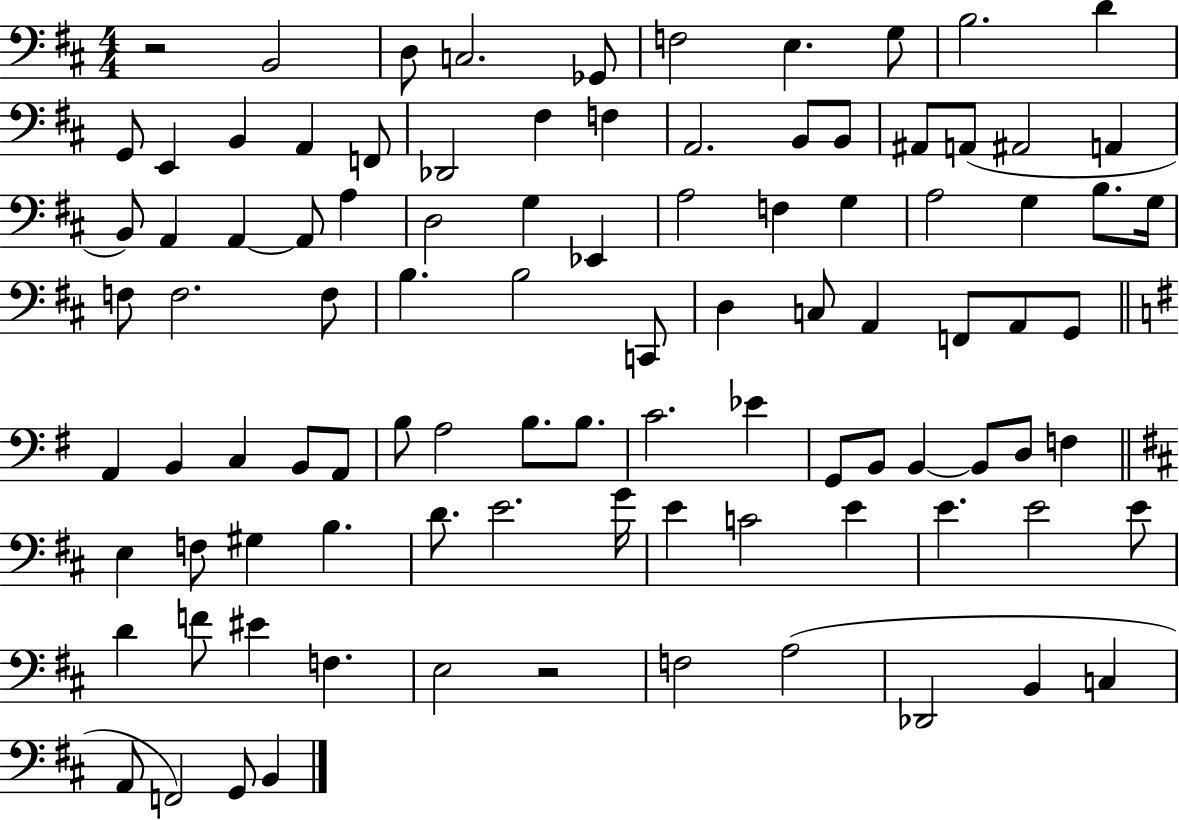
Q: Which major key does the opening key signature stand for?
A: D major